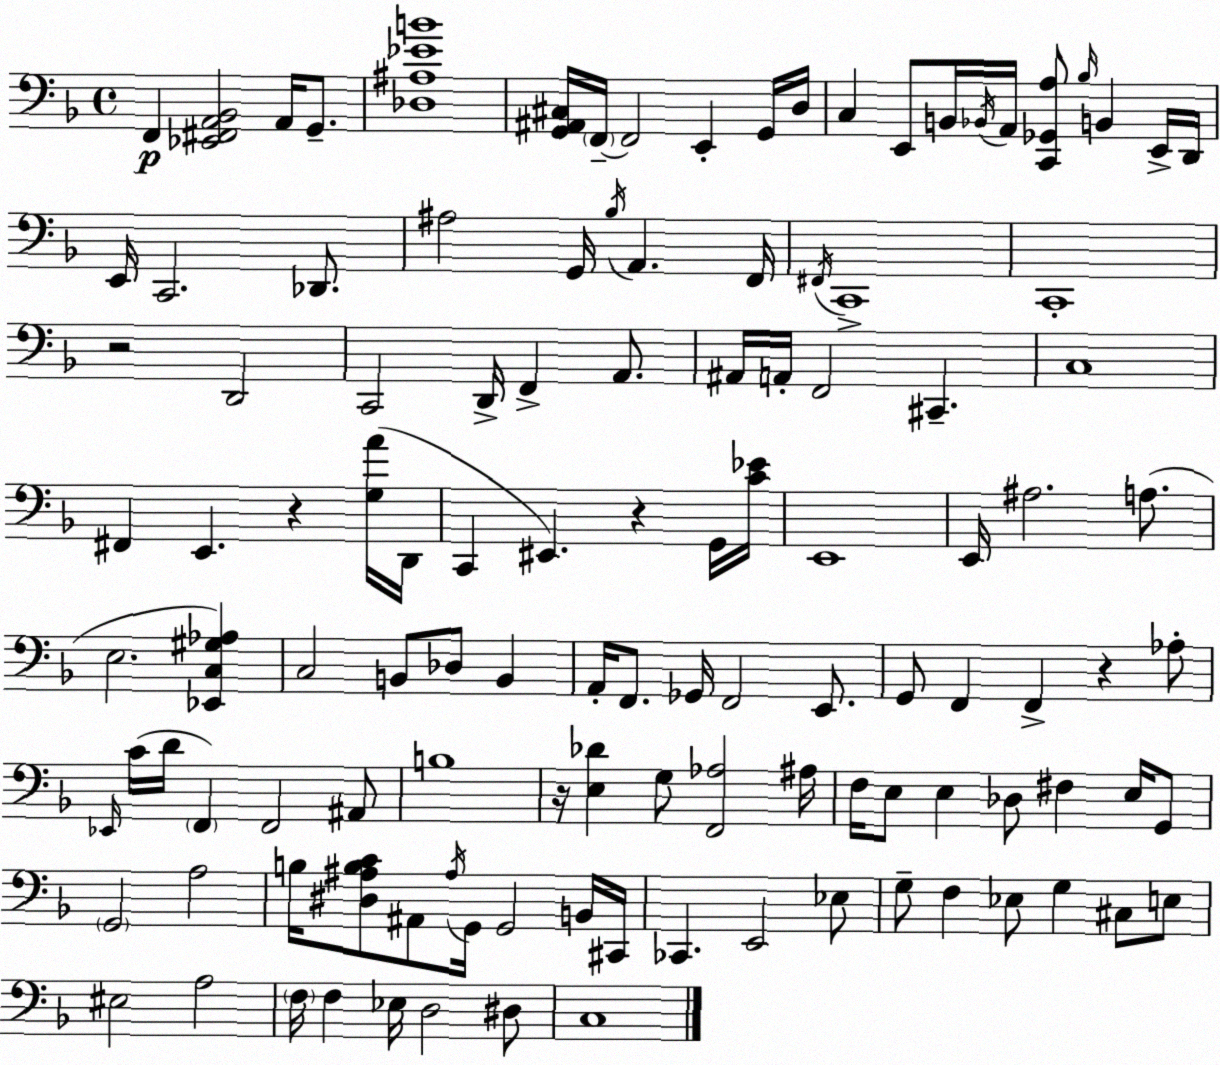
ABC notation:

X:1
T:
M:C
L:1/8
K:F clef=bass
!p!F,,2 [_E,,^F,,A,,B,,]4 A,,/2 !tenuto!G,,3/2 | [_D,^A,_E=B]8 | [G,,^A,,^C,]/2 !tenuto!F,,/2- F,,4 .E,,2 G,,/2 D,/2 | C,2 E,, =B,,/2 {/_B,,/2} A,,/2 [C,,_G,,A,] {_B,/2} =B,,2 !accent!E,,/2 D,,/2 |
E,,/2 C,,6 _D,,3/2 | ^A,4 G,,/2 {/B,/2} =A,,3 F,,/2 | {/^F,,/2} !accent!C,,8 | .C,,8 |
z4 D,,4 | C,,4 !accent!D,,/2 !accent!F,,2 A,,3/2 | ^A,,/2 .=A,,/2 F,,4 !tenuto!^C,,3 | C,8 |
^F,,2 E,,3 z2 ([G,A]/2 D,,/2 | C,,2 ^E,,3) z2 G,,/2 [C_E]/2 | E,,8 | E,,/2 ^A,6 (=A,3/2 |
E,6 [_E,,C,^G,_A,]2) | C,4 =B,, _D, =B,,2 | .A,,/2 F,,3/2 _G,,/2 F,,4 E,,3/2 | G,, F,,2 !accent!F,,2 z2 ._A, |
{_E,,/2} (C/2 D/2 F,,2) F,,4 ^A,, | =B,8 | z/2 [E,_D]2 G, [F,,_A,]4 ^A,/2 | F,/2 E, E,2 _D, ^F,2 E,/2 G,, |
G,,4 A,4 | =B,/2 [^D,^A,=B,C] ^A,, {/^A,/2} G,,/2 G,,4 =B,,/2 ^C,,/2 | _C,,3 E,,4 _E, | !tenuto!G, F,2 _E, G,2 ^C, =E, |
^E,4 A,4 | F,/2 F,2 _E,/2 D,4 ^D, | C,8 |]